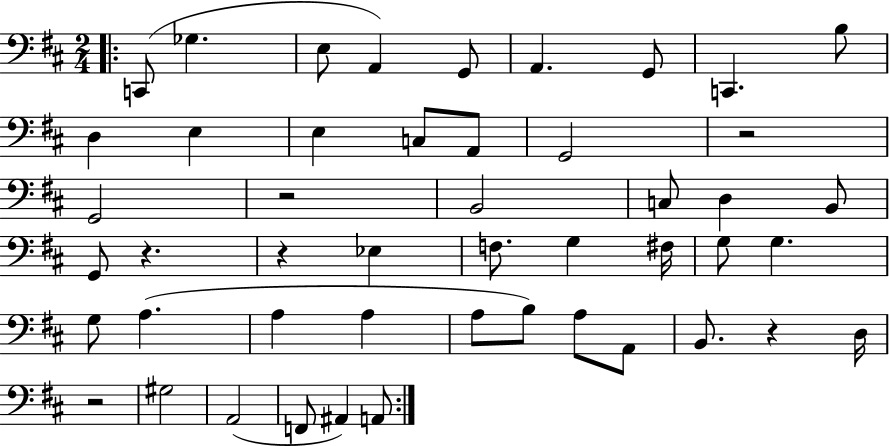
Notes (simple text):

C2/e Gb3/q. E3/e A2/q G2/e A2/q. G2/e C2/q. B3/e D3/q E3/q E3/q C3/e A2/e G2/h R/h G2/h R/h B2/h C3/e D3/q B2/e G2/e R/q. R/q Eb3/q F3/e. G3/q F#3/s G3/e G3/q. G3/e A3/q. A3/q A3/q A3/e B3/e A3/e A2/e B2/e. R/q D3/s R/h G#3/h A2/h F2/e A#2/q A2/e